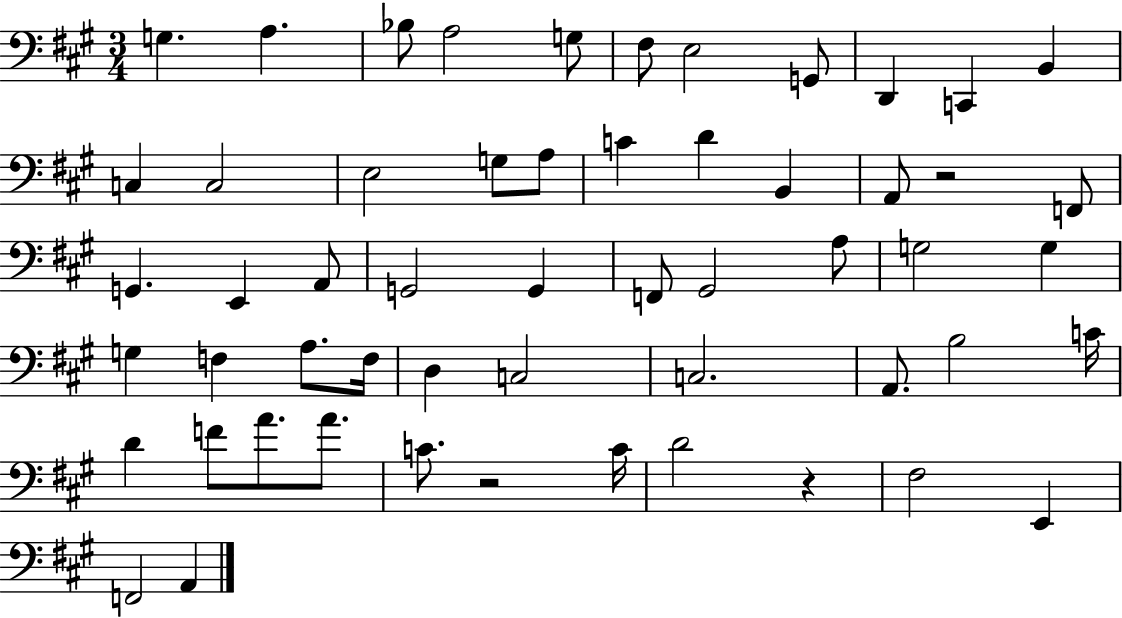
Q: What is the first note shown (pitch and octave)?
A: G3